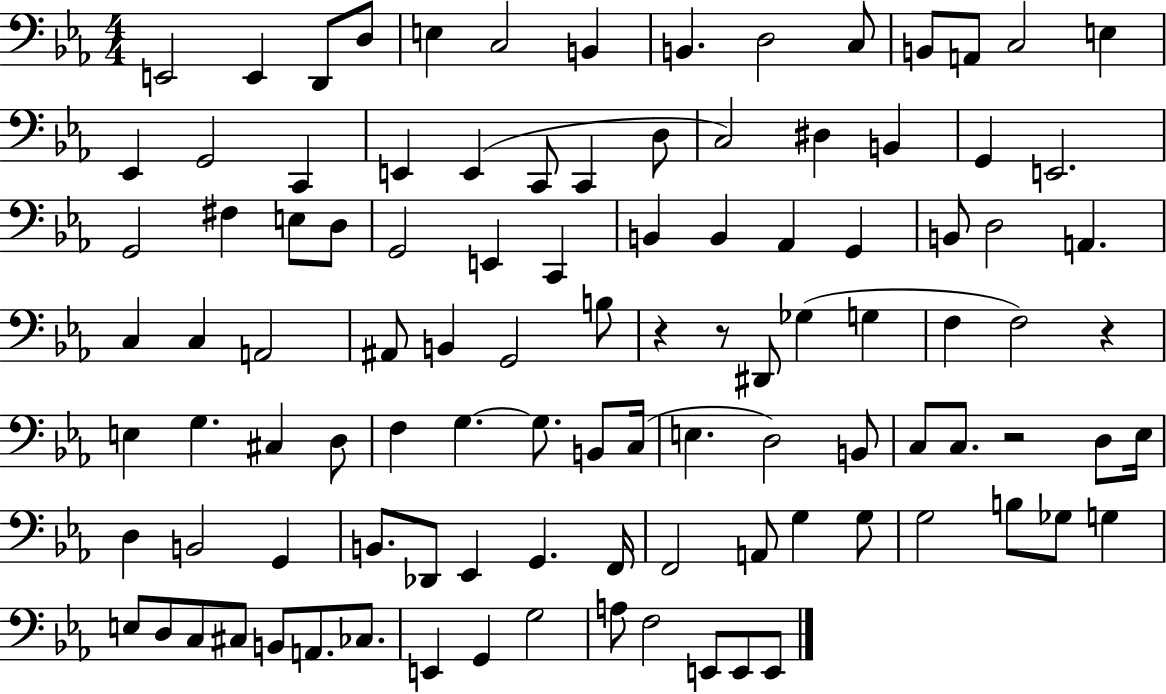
E2/h E2/q D2/e D3/e E3/q C3/h B2/q B2/q. D3/h C3/e B2/e A2/e C3/h E3/q Eb2/q G2/h C2/q E2/q E2/q C2/e C2/q D3/e C3/h D#3/q B2/q G2/q E2/h. G2/h F#3/q E3/e D3/e G2/h E2/q C2/q B2/q B2/q Ab2/q G2/q B2/e D3/h A2/q. C3/q C3/q A2/h A#2/e B2/q G2/h B3/e R/q R/e D#2/e Gb3/q G3/q F3/q F3/h R/q E3/q G3/q. C#3/q D3/e F3/q G3/q. G3/e. B2/e C3/s E3/q. D3/h B2/e C3/e C3/e. R/h D3/e Eb3/s D3/q B2/h G2/q B2/e. Db2/e Eb2/q G2/q. F2/s F2/h A2/e G3/q G3/e G3/h B3/e Gb3/e G3/q E3/e D3/e C3/e C#3/e B2/e A2/e. Cb3/e. E2/q G2/q G3/h A3/e F3/h E2/e E2/e E2/e